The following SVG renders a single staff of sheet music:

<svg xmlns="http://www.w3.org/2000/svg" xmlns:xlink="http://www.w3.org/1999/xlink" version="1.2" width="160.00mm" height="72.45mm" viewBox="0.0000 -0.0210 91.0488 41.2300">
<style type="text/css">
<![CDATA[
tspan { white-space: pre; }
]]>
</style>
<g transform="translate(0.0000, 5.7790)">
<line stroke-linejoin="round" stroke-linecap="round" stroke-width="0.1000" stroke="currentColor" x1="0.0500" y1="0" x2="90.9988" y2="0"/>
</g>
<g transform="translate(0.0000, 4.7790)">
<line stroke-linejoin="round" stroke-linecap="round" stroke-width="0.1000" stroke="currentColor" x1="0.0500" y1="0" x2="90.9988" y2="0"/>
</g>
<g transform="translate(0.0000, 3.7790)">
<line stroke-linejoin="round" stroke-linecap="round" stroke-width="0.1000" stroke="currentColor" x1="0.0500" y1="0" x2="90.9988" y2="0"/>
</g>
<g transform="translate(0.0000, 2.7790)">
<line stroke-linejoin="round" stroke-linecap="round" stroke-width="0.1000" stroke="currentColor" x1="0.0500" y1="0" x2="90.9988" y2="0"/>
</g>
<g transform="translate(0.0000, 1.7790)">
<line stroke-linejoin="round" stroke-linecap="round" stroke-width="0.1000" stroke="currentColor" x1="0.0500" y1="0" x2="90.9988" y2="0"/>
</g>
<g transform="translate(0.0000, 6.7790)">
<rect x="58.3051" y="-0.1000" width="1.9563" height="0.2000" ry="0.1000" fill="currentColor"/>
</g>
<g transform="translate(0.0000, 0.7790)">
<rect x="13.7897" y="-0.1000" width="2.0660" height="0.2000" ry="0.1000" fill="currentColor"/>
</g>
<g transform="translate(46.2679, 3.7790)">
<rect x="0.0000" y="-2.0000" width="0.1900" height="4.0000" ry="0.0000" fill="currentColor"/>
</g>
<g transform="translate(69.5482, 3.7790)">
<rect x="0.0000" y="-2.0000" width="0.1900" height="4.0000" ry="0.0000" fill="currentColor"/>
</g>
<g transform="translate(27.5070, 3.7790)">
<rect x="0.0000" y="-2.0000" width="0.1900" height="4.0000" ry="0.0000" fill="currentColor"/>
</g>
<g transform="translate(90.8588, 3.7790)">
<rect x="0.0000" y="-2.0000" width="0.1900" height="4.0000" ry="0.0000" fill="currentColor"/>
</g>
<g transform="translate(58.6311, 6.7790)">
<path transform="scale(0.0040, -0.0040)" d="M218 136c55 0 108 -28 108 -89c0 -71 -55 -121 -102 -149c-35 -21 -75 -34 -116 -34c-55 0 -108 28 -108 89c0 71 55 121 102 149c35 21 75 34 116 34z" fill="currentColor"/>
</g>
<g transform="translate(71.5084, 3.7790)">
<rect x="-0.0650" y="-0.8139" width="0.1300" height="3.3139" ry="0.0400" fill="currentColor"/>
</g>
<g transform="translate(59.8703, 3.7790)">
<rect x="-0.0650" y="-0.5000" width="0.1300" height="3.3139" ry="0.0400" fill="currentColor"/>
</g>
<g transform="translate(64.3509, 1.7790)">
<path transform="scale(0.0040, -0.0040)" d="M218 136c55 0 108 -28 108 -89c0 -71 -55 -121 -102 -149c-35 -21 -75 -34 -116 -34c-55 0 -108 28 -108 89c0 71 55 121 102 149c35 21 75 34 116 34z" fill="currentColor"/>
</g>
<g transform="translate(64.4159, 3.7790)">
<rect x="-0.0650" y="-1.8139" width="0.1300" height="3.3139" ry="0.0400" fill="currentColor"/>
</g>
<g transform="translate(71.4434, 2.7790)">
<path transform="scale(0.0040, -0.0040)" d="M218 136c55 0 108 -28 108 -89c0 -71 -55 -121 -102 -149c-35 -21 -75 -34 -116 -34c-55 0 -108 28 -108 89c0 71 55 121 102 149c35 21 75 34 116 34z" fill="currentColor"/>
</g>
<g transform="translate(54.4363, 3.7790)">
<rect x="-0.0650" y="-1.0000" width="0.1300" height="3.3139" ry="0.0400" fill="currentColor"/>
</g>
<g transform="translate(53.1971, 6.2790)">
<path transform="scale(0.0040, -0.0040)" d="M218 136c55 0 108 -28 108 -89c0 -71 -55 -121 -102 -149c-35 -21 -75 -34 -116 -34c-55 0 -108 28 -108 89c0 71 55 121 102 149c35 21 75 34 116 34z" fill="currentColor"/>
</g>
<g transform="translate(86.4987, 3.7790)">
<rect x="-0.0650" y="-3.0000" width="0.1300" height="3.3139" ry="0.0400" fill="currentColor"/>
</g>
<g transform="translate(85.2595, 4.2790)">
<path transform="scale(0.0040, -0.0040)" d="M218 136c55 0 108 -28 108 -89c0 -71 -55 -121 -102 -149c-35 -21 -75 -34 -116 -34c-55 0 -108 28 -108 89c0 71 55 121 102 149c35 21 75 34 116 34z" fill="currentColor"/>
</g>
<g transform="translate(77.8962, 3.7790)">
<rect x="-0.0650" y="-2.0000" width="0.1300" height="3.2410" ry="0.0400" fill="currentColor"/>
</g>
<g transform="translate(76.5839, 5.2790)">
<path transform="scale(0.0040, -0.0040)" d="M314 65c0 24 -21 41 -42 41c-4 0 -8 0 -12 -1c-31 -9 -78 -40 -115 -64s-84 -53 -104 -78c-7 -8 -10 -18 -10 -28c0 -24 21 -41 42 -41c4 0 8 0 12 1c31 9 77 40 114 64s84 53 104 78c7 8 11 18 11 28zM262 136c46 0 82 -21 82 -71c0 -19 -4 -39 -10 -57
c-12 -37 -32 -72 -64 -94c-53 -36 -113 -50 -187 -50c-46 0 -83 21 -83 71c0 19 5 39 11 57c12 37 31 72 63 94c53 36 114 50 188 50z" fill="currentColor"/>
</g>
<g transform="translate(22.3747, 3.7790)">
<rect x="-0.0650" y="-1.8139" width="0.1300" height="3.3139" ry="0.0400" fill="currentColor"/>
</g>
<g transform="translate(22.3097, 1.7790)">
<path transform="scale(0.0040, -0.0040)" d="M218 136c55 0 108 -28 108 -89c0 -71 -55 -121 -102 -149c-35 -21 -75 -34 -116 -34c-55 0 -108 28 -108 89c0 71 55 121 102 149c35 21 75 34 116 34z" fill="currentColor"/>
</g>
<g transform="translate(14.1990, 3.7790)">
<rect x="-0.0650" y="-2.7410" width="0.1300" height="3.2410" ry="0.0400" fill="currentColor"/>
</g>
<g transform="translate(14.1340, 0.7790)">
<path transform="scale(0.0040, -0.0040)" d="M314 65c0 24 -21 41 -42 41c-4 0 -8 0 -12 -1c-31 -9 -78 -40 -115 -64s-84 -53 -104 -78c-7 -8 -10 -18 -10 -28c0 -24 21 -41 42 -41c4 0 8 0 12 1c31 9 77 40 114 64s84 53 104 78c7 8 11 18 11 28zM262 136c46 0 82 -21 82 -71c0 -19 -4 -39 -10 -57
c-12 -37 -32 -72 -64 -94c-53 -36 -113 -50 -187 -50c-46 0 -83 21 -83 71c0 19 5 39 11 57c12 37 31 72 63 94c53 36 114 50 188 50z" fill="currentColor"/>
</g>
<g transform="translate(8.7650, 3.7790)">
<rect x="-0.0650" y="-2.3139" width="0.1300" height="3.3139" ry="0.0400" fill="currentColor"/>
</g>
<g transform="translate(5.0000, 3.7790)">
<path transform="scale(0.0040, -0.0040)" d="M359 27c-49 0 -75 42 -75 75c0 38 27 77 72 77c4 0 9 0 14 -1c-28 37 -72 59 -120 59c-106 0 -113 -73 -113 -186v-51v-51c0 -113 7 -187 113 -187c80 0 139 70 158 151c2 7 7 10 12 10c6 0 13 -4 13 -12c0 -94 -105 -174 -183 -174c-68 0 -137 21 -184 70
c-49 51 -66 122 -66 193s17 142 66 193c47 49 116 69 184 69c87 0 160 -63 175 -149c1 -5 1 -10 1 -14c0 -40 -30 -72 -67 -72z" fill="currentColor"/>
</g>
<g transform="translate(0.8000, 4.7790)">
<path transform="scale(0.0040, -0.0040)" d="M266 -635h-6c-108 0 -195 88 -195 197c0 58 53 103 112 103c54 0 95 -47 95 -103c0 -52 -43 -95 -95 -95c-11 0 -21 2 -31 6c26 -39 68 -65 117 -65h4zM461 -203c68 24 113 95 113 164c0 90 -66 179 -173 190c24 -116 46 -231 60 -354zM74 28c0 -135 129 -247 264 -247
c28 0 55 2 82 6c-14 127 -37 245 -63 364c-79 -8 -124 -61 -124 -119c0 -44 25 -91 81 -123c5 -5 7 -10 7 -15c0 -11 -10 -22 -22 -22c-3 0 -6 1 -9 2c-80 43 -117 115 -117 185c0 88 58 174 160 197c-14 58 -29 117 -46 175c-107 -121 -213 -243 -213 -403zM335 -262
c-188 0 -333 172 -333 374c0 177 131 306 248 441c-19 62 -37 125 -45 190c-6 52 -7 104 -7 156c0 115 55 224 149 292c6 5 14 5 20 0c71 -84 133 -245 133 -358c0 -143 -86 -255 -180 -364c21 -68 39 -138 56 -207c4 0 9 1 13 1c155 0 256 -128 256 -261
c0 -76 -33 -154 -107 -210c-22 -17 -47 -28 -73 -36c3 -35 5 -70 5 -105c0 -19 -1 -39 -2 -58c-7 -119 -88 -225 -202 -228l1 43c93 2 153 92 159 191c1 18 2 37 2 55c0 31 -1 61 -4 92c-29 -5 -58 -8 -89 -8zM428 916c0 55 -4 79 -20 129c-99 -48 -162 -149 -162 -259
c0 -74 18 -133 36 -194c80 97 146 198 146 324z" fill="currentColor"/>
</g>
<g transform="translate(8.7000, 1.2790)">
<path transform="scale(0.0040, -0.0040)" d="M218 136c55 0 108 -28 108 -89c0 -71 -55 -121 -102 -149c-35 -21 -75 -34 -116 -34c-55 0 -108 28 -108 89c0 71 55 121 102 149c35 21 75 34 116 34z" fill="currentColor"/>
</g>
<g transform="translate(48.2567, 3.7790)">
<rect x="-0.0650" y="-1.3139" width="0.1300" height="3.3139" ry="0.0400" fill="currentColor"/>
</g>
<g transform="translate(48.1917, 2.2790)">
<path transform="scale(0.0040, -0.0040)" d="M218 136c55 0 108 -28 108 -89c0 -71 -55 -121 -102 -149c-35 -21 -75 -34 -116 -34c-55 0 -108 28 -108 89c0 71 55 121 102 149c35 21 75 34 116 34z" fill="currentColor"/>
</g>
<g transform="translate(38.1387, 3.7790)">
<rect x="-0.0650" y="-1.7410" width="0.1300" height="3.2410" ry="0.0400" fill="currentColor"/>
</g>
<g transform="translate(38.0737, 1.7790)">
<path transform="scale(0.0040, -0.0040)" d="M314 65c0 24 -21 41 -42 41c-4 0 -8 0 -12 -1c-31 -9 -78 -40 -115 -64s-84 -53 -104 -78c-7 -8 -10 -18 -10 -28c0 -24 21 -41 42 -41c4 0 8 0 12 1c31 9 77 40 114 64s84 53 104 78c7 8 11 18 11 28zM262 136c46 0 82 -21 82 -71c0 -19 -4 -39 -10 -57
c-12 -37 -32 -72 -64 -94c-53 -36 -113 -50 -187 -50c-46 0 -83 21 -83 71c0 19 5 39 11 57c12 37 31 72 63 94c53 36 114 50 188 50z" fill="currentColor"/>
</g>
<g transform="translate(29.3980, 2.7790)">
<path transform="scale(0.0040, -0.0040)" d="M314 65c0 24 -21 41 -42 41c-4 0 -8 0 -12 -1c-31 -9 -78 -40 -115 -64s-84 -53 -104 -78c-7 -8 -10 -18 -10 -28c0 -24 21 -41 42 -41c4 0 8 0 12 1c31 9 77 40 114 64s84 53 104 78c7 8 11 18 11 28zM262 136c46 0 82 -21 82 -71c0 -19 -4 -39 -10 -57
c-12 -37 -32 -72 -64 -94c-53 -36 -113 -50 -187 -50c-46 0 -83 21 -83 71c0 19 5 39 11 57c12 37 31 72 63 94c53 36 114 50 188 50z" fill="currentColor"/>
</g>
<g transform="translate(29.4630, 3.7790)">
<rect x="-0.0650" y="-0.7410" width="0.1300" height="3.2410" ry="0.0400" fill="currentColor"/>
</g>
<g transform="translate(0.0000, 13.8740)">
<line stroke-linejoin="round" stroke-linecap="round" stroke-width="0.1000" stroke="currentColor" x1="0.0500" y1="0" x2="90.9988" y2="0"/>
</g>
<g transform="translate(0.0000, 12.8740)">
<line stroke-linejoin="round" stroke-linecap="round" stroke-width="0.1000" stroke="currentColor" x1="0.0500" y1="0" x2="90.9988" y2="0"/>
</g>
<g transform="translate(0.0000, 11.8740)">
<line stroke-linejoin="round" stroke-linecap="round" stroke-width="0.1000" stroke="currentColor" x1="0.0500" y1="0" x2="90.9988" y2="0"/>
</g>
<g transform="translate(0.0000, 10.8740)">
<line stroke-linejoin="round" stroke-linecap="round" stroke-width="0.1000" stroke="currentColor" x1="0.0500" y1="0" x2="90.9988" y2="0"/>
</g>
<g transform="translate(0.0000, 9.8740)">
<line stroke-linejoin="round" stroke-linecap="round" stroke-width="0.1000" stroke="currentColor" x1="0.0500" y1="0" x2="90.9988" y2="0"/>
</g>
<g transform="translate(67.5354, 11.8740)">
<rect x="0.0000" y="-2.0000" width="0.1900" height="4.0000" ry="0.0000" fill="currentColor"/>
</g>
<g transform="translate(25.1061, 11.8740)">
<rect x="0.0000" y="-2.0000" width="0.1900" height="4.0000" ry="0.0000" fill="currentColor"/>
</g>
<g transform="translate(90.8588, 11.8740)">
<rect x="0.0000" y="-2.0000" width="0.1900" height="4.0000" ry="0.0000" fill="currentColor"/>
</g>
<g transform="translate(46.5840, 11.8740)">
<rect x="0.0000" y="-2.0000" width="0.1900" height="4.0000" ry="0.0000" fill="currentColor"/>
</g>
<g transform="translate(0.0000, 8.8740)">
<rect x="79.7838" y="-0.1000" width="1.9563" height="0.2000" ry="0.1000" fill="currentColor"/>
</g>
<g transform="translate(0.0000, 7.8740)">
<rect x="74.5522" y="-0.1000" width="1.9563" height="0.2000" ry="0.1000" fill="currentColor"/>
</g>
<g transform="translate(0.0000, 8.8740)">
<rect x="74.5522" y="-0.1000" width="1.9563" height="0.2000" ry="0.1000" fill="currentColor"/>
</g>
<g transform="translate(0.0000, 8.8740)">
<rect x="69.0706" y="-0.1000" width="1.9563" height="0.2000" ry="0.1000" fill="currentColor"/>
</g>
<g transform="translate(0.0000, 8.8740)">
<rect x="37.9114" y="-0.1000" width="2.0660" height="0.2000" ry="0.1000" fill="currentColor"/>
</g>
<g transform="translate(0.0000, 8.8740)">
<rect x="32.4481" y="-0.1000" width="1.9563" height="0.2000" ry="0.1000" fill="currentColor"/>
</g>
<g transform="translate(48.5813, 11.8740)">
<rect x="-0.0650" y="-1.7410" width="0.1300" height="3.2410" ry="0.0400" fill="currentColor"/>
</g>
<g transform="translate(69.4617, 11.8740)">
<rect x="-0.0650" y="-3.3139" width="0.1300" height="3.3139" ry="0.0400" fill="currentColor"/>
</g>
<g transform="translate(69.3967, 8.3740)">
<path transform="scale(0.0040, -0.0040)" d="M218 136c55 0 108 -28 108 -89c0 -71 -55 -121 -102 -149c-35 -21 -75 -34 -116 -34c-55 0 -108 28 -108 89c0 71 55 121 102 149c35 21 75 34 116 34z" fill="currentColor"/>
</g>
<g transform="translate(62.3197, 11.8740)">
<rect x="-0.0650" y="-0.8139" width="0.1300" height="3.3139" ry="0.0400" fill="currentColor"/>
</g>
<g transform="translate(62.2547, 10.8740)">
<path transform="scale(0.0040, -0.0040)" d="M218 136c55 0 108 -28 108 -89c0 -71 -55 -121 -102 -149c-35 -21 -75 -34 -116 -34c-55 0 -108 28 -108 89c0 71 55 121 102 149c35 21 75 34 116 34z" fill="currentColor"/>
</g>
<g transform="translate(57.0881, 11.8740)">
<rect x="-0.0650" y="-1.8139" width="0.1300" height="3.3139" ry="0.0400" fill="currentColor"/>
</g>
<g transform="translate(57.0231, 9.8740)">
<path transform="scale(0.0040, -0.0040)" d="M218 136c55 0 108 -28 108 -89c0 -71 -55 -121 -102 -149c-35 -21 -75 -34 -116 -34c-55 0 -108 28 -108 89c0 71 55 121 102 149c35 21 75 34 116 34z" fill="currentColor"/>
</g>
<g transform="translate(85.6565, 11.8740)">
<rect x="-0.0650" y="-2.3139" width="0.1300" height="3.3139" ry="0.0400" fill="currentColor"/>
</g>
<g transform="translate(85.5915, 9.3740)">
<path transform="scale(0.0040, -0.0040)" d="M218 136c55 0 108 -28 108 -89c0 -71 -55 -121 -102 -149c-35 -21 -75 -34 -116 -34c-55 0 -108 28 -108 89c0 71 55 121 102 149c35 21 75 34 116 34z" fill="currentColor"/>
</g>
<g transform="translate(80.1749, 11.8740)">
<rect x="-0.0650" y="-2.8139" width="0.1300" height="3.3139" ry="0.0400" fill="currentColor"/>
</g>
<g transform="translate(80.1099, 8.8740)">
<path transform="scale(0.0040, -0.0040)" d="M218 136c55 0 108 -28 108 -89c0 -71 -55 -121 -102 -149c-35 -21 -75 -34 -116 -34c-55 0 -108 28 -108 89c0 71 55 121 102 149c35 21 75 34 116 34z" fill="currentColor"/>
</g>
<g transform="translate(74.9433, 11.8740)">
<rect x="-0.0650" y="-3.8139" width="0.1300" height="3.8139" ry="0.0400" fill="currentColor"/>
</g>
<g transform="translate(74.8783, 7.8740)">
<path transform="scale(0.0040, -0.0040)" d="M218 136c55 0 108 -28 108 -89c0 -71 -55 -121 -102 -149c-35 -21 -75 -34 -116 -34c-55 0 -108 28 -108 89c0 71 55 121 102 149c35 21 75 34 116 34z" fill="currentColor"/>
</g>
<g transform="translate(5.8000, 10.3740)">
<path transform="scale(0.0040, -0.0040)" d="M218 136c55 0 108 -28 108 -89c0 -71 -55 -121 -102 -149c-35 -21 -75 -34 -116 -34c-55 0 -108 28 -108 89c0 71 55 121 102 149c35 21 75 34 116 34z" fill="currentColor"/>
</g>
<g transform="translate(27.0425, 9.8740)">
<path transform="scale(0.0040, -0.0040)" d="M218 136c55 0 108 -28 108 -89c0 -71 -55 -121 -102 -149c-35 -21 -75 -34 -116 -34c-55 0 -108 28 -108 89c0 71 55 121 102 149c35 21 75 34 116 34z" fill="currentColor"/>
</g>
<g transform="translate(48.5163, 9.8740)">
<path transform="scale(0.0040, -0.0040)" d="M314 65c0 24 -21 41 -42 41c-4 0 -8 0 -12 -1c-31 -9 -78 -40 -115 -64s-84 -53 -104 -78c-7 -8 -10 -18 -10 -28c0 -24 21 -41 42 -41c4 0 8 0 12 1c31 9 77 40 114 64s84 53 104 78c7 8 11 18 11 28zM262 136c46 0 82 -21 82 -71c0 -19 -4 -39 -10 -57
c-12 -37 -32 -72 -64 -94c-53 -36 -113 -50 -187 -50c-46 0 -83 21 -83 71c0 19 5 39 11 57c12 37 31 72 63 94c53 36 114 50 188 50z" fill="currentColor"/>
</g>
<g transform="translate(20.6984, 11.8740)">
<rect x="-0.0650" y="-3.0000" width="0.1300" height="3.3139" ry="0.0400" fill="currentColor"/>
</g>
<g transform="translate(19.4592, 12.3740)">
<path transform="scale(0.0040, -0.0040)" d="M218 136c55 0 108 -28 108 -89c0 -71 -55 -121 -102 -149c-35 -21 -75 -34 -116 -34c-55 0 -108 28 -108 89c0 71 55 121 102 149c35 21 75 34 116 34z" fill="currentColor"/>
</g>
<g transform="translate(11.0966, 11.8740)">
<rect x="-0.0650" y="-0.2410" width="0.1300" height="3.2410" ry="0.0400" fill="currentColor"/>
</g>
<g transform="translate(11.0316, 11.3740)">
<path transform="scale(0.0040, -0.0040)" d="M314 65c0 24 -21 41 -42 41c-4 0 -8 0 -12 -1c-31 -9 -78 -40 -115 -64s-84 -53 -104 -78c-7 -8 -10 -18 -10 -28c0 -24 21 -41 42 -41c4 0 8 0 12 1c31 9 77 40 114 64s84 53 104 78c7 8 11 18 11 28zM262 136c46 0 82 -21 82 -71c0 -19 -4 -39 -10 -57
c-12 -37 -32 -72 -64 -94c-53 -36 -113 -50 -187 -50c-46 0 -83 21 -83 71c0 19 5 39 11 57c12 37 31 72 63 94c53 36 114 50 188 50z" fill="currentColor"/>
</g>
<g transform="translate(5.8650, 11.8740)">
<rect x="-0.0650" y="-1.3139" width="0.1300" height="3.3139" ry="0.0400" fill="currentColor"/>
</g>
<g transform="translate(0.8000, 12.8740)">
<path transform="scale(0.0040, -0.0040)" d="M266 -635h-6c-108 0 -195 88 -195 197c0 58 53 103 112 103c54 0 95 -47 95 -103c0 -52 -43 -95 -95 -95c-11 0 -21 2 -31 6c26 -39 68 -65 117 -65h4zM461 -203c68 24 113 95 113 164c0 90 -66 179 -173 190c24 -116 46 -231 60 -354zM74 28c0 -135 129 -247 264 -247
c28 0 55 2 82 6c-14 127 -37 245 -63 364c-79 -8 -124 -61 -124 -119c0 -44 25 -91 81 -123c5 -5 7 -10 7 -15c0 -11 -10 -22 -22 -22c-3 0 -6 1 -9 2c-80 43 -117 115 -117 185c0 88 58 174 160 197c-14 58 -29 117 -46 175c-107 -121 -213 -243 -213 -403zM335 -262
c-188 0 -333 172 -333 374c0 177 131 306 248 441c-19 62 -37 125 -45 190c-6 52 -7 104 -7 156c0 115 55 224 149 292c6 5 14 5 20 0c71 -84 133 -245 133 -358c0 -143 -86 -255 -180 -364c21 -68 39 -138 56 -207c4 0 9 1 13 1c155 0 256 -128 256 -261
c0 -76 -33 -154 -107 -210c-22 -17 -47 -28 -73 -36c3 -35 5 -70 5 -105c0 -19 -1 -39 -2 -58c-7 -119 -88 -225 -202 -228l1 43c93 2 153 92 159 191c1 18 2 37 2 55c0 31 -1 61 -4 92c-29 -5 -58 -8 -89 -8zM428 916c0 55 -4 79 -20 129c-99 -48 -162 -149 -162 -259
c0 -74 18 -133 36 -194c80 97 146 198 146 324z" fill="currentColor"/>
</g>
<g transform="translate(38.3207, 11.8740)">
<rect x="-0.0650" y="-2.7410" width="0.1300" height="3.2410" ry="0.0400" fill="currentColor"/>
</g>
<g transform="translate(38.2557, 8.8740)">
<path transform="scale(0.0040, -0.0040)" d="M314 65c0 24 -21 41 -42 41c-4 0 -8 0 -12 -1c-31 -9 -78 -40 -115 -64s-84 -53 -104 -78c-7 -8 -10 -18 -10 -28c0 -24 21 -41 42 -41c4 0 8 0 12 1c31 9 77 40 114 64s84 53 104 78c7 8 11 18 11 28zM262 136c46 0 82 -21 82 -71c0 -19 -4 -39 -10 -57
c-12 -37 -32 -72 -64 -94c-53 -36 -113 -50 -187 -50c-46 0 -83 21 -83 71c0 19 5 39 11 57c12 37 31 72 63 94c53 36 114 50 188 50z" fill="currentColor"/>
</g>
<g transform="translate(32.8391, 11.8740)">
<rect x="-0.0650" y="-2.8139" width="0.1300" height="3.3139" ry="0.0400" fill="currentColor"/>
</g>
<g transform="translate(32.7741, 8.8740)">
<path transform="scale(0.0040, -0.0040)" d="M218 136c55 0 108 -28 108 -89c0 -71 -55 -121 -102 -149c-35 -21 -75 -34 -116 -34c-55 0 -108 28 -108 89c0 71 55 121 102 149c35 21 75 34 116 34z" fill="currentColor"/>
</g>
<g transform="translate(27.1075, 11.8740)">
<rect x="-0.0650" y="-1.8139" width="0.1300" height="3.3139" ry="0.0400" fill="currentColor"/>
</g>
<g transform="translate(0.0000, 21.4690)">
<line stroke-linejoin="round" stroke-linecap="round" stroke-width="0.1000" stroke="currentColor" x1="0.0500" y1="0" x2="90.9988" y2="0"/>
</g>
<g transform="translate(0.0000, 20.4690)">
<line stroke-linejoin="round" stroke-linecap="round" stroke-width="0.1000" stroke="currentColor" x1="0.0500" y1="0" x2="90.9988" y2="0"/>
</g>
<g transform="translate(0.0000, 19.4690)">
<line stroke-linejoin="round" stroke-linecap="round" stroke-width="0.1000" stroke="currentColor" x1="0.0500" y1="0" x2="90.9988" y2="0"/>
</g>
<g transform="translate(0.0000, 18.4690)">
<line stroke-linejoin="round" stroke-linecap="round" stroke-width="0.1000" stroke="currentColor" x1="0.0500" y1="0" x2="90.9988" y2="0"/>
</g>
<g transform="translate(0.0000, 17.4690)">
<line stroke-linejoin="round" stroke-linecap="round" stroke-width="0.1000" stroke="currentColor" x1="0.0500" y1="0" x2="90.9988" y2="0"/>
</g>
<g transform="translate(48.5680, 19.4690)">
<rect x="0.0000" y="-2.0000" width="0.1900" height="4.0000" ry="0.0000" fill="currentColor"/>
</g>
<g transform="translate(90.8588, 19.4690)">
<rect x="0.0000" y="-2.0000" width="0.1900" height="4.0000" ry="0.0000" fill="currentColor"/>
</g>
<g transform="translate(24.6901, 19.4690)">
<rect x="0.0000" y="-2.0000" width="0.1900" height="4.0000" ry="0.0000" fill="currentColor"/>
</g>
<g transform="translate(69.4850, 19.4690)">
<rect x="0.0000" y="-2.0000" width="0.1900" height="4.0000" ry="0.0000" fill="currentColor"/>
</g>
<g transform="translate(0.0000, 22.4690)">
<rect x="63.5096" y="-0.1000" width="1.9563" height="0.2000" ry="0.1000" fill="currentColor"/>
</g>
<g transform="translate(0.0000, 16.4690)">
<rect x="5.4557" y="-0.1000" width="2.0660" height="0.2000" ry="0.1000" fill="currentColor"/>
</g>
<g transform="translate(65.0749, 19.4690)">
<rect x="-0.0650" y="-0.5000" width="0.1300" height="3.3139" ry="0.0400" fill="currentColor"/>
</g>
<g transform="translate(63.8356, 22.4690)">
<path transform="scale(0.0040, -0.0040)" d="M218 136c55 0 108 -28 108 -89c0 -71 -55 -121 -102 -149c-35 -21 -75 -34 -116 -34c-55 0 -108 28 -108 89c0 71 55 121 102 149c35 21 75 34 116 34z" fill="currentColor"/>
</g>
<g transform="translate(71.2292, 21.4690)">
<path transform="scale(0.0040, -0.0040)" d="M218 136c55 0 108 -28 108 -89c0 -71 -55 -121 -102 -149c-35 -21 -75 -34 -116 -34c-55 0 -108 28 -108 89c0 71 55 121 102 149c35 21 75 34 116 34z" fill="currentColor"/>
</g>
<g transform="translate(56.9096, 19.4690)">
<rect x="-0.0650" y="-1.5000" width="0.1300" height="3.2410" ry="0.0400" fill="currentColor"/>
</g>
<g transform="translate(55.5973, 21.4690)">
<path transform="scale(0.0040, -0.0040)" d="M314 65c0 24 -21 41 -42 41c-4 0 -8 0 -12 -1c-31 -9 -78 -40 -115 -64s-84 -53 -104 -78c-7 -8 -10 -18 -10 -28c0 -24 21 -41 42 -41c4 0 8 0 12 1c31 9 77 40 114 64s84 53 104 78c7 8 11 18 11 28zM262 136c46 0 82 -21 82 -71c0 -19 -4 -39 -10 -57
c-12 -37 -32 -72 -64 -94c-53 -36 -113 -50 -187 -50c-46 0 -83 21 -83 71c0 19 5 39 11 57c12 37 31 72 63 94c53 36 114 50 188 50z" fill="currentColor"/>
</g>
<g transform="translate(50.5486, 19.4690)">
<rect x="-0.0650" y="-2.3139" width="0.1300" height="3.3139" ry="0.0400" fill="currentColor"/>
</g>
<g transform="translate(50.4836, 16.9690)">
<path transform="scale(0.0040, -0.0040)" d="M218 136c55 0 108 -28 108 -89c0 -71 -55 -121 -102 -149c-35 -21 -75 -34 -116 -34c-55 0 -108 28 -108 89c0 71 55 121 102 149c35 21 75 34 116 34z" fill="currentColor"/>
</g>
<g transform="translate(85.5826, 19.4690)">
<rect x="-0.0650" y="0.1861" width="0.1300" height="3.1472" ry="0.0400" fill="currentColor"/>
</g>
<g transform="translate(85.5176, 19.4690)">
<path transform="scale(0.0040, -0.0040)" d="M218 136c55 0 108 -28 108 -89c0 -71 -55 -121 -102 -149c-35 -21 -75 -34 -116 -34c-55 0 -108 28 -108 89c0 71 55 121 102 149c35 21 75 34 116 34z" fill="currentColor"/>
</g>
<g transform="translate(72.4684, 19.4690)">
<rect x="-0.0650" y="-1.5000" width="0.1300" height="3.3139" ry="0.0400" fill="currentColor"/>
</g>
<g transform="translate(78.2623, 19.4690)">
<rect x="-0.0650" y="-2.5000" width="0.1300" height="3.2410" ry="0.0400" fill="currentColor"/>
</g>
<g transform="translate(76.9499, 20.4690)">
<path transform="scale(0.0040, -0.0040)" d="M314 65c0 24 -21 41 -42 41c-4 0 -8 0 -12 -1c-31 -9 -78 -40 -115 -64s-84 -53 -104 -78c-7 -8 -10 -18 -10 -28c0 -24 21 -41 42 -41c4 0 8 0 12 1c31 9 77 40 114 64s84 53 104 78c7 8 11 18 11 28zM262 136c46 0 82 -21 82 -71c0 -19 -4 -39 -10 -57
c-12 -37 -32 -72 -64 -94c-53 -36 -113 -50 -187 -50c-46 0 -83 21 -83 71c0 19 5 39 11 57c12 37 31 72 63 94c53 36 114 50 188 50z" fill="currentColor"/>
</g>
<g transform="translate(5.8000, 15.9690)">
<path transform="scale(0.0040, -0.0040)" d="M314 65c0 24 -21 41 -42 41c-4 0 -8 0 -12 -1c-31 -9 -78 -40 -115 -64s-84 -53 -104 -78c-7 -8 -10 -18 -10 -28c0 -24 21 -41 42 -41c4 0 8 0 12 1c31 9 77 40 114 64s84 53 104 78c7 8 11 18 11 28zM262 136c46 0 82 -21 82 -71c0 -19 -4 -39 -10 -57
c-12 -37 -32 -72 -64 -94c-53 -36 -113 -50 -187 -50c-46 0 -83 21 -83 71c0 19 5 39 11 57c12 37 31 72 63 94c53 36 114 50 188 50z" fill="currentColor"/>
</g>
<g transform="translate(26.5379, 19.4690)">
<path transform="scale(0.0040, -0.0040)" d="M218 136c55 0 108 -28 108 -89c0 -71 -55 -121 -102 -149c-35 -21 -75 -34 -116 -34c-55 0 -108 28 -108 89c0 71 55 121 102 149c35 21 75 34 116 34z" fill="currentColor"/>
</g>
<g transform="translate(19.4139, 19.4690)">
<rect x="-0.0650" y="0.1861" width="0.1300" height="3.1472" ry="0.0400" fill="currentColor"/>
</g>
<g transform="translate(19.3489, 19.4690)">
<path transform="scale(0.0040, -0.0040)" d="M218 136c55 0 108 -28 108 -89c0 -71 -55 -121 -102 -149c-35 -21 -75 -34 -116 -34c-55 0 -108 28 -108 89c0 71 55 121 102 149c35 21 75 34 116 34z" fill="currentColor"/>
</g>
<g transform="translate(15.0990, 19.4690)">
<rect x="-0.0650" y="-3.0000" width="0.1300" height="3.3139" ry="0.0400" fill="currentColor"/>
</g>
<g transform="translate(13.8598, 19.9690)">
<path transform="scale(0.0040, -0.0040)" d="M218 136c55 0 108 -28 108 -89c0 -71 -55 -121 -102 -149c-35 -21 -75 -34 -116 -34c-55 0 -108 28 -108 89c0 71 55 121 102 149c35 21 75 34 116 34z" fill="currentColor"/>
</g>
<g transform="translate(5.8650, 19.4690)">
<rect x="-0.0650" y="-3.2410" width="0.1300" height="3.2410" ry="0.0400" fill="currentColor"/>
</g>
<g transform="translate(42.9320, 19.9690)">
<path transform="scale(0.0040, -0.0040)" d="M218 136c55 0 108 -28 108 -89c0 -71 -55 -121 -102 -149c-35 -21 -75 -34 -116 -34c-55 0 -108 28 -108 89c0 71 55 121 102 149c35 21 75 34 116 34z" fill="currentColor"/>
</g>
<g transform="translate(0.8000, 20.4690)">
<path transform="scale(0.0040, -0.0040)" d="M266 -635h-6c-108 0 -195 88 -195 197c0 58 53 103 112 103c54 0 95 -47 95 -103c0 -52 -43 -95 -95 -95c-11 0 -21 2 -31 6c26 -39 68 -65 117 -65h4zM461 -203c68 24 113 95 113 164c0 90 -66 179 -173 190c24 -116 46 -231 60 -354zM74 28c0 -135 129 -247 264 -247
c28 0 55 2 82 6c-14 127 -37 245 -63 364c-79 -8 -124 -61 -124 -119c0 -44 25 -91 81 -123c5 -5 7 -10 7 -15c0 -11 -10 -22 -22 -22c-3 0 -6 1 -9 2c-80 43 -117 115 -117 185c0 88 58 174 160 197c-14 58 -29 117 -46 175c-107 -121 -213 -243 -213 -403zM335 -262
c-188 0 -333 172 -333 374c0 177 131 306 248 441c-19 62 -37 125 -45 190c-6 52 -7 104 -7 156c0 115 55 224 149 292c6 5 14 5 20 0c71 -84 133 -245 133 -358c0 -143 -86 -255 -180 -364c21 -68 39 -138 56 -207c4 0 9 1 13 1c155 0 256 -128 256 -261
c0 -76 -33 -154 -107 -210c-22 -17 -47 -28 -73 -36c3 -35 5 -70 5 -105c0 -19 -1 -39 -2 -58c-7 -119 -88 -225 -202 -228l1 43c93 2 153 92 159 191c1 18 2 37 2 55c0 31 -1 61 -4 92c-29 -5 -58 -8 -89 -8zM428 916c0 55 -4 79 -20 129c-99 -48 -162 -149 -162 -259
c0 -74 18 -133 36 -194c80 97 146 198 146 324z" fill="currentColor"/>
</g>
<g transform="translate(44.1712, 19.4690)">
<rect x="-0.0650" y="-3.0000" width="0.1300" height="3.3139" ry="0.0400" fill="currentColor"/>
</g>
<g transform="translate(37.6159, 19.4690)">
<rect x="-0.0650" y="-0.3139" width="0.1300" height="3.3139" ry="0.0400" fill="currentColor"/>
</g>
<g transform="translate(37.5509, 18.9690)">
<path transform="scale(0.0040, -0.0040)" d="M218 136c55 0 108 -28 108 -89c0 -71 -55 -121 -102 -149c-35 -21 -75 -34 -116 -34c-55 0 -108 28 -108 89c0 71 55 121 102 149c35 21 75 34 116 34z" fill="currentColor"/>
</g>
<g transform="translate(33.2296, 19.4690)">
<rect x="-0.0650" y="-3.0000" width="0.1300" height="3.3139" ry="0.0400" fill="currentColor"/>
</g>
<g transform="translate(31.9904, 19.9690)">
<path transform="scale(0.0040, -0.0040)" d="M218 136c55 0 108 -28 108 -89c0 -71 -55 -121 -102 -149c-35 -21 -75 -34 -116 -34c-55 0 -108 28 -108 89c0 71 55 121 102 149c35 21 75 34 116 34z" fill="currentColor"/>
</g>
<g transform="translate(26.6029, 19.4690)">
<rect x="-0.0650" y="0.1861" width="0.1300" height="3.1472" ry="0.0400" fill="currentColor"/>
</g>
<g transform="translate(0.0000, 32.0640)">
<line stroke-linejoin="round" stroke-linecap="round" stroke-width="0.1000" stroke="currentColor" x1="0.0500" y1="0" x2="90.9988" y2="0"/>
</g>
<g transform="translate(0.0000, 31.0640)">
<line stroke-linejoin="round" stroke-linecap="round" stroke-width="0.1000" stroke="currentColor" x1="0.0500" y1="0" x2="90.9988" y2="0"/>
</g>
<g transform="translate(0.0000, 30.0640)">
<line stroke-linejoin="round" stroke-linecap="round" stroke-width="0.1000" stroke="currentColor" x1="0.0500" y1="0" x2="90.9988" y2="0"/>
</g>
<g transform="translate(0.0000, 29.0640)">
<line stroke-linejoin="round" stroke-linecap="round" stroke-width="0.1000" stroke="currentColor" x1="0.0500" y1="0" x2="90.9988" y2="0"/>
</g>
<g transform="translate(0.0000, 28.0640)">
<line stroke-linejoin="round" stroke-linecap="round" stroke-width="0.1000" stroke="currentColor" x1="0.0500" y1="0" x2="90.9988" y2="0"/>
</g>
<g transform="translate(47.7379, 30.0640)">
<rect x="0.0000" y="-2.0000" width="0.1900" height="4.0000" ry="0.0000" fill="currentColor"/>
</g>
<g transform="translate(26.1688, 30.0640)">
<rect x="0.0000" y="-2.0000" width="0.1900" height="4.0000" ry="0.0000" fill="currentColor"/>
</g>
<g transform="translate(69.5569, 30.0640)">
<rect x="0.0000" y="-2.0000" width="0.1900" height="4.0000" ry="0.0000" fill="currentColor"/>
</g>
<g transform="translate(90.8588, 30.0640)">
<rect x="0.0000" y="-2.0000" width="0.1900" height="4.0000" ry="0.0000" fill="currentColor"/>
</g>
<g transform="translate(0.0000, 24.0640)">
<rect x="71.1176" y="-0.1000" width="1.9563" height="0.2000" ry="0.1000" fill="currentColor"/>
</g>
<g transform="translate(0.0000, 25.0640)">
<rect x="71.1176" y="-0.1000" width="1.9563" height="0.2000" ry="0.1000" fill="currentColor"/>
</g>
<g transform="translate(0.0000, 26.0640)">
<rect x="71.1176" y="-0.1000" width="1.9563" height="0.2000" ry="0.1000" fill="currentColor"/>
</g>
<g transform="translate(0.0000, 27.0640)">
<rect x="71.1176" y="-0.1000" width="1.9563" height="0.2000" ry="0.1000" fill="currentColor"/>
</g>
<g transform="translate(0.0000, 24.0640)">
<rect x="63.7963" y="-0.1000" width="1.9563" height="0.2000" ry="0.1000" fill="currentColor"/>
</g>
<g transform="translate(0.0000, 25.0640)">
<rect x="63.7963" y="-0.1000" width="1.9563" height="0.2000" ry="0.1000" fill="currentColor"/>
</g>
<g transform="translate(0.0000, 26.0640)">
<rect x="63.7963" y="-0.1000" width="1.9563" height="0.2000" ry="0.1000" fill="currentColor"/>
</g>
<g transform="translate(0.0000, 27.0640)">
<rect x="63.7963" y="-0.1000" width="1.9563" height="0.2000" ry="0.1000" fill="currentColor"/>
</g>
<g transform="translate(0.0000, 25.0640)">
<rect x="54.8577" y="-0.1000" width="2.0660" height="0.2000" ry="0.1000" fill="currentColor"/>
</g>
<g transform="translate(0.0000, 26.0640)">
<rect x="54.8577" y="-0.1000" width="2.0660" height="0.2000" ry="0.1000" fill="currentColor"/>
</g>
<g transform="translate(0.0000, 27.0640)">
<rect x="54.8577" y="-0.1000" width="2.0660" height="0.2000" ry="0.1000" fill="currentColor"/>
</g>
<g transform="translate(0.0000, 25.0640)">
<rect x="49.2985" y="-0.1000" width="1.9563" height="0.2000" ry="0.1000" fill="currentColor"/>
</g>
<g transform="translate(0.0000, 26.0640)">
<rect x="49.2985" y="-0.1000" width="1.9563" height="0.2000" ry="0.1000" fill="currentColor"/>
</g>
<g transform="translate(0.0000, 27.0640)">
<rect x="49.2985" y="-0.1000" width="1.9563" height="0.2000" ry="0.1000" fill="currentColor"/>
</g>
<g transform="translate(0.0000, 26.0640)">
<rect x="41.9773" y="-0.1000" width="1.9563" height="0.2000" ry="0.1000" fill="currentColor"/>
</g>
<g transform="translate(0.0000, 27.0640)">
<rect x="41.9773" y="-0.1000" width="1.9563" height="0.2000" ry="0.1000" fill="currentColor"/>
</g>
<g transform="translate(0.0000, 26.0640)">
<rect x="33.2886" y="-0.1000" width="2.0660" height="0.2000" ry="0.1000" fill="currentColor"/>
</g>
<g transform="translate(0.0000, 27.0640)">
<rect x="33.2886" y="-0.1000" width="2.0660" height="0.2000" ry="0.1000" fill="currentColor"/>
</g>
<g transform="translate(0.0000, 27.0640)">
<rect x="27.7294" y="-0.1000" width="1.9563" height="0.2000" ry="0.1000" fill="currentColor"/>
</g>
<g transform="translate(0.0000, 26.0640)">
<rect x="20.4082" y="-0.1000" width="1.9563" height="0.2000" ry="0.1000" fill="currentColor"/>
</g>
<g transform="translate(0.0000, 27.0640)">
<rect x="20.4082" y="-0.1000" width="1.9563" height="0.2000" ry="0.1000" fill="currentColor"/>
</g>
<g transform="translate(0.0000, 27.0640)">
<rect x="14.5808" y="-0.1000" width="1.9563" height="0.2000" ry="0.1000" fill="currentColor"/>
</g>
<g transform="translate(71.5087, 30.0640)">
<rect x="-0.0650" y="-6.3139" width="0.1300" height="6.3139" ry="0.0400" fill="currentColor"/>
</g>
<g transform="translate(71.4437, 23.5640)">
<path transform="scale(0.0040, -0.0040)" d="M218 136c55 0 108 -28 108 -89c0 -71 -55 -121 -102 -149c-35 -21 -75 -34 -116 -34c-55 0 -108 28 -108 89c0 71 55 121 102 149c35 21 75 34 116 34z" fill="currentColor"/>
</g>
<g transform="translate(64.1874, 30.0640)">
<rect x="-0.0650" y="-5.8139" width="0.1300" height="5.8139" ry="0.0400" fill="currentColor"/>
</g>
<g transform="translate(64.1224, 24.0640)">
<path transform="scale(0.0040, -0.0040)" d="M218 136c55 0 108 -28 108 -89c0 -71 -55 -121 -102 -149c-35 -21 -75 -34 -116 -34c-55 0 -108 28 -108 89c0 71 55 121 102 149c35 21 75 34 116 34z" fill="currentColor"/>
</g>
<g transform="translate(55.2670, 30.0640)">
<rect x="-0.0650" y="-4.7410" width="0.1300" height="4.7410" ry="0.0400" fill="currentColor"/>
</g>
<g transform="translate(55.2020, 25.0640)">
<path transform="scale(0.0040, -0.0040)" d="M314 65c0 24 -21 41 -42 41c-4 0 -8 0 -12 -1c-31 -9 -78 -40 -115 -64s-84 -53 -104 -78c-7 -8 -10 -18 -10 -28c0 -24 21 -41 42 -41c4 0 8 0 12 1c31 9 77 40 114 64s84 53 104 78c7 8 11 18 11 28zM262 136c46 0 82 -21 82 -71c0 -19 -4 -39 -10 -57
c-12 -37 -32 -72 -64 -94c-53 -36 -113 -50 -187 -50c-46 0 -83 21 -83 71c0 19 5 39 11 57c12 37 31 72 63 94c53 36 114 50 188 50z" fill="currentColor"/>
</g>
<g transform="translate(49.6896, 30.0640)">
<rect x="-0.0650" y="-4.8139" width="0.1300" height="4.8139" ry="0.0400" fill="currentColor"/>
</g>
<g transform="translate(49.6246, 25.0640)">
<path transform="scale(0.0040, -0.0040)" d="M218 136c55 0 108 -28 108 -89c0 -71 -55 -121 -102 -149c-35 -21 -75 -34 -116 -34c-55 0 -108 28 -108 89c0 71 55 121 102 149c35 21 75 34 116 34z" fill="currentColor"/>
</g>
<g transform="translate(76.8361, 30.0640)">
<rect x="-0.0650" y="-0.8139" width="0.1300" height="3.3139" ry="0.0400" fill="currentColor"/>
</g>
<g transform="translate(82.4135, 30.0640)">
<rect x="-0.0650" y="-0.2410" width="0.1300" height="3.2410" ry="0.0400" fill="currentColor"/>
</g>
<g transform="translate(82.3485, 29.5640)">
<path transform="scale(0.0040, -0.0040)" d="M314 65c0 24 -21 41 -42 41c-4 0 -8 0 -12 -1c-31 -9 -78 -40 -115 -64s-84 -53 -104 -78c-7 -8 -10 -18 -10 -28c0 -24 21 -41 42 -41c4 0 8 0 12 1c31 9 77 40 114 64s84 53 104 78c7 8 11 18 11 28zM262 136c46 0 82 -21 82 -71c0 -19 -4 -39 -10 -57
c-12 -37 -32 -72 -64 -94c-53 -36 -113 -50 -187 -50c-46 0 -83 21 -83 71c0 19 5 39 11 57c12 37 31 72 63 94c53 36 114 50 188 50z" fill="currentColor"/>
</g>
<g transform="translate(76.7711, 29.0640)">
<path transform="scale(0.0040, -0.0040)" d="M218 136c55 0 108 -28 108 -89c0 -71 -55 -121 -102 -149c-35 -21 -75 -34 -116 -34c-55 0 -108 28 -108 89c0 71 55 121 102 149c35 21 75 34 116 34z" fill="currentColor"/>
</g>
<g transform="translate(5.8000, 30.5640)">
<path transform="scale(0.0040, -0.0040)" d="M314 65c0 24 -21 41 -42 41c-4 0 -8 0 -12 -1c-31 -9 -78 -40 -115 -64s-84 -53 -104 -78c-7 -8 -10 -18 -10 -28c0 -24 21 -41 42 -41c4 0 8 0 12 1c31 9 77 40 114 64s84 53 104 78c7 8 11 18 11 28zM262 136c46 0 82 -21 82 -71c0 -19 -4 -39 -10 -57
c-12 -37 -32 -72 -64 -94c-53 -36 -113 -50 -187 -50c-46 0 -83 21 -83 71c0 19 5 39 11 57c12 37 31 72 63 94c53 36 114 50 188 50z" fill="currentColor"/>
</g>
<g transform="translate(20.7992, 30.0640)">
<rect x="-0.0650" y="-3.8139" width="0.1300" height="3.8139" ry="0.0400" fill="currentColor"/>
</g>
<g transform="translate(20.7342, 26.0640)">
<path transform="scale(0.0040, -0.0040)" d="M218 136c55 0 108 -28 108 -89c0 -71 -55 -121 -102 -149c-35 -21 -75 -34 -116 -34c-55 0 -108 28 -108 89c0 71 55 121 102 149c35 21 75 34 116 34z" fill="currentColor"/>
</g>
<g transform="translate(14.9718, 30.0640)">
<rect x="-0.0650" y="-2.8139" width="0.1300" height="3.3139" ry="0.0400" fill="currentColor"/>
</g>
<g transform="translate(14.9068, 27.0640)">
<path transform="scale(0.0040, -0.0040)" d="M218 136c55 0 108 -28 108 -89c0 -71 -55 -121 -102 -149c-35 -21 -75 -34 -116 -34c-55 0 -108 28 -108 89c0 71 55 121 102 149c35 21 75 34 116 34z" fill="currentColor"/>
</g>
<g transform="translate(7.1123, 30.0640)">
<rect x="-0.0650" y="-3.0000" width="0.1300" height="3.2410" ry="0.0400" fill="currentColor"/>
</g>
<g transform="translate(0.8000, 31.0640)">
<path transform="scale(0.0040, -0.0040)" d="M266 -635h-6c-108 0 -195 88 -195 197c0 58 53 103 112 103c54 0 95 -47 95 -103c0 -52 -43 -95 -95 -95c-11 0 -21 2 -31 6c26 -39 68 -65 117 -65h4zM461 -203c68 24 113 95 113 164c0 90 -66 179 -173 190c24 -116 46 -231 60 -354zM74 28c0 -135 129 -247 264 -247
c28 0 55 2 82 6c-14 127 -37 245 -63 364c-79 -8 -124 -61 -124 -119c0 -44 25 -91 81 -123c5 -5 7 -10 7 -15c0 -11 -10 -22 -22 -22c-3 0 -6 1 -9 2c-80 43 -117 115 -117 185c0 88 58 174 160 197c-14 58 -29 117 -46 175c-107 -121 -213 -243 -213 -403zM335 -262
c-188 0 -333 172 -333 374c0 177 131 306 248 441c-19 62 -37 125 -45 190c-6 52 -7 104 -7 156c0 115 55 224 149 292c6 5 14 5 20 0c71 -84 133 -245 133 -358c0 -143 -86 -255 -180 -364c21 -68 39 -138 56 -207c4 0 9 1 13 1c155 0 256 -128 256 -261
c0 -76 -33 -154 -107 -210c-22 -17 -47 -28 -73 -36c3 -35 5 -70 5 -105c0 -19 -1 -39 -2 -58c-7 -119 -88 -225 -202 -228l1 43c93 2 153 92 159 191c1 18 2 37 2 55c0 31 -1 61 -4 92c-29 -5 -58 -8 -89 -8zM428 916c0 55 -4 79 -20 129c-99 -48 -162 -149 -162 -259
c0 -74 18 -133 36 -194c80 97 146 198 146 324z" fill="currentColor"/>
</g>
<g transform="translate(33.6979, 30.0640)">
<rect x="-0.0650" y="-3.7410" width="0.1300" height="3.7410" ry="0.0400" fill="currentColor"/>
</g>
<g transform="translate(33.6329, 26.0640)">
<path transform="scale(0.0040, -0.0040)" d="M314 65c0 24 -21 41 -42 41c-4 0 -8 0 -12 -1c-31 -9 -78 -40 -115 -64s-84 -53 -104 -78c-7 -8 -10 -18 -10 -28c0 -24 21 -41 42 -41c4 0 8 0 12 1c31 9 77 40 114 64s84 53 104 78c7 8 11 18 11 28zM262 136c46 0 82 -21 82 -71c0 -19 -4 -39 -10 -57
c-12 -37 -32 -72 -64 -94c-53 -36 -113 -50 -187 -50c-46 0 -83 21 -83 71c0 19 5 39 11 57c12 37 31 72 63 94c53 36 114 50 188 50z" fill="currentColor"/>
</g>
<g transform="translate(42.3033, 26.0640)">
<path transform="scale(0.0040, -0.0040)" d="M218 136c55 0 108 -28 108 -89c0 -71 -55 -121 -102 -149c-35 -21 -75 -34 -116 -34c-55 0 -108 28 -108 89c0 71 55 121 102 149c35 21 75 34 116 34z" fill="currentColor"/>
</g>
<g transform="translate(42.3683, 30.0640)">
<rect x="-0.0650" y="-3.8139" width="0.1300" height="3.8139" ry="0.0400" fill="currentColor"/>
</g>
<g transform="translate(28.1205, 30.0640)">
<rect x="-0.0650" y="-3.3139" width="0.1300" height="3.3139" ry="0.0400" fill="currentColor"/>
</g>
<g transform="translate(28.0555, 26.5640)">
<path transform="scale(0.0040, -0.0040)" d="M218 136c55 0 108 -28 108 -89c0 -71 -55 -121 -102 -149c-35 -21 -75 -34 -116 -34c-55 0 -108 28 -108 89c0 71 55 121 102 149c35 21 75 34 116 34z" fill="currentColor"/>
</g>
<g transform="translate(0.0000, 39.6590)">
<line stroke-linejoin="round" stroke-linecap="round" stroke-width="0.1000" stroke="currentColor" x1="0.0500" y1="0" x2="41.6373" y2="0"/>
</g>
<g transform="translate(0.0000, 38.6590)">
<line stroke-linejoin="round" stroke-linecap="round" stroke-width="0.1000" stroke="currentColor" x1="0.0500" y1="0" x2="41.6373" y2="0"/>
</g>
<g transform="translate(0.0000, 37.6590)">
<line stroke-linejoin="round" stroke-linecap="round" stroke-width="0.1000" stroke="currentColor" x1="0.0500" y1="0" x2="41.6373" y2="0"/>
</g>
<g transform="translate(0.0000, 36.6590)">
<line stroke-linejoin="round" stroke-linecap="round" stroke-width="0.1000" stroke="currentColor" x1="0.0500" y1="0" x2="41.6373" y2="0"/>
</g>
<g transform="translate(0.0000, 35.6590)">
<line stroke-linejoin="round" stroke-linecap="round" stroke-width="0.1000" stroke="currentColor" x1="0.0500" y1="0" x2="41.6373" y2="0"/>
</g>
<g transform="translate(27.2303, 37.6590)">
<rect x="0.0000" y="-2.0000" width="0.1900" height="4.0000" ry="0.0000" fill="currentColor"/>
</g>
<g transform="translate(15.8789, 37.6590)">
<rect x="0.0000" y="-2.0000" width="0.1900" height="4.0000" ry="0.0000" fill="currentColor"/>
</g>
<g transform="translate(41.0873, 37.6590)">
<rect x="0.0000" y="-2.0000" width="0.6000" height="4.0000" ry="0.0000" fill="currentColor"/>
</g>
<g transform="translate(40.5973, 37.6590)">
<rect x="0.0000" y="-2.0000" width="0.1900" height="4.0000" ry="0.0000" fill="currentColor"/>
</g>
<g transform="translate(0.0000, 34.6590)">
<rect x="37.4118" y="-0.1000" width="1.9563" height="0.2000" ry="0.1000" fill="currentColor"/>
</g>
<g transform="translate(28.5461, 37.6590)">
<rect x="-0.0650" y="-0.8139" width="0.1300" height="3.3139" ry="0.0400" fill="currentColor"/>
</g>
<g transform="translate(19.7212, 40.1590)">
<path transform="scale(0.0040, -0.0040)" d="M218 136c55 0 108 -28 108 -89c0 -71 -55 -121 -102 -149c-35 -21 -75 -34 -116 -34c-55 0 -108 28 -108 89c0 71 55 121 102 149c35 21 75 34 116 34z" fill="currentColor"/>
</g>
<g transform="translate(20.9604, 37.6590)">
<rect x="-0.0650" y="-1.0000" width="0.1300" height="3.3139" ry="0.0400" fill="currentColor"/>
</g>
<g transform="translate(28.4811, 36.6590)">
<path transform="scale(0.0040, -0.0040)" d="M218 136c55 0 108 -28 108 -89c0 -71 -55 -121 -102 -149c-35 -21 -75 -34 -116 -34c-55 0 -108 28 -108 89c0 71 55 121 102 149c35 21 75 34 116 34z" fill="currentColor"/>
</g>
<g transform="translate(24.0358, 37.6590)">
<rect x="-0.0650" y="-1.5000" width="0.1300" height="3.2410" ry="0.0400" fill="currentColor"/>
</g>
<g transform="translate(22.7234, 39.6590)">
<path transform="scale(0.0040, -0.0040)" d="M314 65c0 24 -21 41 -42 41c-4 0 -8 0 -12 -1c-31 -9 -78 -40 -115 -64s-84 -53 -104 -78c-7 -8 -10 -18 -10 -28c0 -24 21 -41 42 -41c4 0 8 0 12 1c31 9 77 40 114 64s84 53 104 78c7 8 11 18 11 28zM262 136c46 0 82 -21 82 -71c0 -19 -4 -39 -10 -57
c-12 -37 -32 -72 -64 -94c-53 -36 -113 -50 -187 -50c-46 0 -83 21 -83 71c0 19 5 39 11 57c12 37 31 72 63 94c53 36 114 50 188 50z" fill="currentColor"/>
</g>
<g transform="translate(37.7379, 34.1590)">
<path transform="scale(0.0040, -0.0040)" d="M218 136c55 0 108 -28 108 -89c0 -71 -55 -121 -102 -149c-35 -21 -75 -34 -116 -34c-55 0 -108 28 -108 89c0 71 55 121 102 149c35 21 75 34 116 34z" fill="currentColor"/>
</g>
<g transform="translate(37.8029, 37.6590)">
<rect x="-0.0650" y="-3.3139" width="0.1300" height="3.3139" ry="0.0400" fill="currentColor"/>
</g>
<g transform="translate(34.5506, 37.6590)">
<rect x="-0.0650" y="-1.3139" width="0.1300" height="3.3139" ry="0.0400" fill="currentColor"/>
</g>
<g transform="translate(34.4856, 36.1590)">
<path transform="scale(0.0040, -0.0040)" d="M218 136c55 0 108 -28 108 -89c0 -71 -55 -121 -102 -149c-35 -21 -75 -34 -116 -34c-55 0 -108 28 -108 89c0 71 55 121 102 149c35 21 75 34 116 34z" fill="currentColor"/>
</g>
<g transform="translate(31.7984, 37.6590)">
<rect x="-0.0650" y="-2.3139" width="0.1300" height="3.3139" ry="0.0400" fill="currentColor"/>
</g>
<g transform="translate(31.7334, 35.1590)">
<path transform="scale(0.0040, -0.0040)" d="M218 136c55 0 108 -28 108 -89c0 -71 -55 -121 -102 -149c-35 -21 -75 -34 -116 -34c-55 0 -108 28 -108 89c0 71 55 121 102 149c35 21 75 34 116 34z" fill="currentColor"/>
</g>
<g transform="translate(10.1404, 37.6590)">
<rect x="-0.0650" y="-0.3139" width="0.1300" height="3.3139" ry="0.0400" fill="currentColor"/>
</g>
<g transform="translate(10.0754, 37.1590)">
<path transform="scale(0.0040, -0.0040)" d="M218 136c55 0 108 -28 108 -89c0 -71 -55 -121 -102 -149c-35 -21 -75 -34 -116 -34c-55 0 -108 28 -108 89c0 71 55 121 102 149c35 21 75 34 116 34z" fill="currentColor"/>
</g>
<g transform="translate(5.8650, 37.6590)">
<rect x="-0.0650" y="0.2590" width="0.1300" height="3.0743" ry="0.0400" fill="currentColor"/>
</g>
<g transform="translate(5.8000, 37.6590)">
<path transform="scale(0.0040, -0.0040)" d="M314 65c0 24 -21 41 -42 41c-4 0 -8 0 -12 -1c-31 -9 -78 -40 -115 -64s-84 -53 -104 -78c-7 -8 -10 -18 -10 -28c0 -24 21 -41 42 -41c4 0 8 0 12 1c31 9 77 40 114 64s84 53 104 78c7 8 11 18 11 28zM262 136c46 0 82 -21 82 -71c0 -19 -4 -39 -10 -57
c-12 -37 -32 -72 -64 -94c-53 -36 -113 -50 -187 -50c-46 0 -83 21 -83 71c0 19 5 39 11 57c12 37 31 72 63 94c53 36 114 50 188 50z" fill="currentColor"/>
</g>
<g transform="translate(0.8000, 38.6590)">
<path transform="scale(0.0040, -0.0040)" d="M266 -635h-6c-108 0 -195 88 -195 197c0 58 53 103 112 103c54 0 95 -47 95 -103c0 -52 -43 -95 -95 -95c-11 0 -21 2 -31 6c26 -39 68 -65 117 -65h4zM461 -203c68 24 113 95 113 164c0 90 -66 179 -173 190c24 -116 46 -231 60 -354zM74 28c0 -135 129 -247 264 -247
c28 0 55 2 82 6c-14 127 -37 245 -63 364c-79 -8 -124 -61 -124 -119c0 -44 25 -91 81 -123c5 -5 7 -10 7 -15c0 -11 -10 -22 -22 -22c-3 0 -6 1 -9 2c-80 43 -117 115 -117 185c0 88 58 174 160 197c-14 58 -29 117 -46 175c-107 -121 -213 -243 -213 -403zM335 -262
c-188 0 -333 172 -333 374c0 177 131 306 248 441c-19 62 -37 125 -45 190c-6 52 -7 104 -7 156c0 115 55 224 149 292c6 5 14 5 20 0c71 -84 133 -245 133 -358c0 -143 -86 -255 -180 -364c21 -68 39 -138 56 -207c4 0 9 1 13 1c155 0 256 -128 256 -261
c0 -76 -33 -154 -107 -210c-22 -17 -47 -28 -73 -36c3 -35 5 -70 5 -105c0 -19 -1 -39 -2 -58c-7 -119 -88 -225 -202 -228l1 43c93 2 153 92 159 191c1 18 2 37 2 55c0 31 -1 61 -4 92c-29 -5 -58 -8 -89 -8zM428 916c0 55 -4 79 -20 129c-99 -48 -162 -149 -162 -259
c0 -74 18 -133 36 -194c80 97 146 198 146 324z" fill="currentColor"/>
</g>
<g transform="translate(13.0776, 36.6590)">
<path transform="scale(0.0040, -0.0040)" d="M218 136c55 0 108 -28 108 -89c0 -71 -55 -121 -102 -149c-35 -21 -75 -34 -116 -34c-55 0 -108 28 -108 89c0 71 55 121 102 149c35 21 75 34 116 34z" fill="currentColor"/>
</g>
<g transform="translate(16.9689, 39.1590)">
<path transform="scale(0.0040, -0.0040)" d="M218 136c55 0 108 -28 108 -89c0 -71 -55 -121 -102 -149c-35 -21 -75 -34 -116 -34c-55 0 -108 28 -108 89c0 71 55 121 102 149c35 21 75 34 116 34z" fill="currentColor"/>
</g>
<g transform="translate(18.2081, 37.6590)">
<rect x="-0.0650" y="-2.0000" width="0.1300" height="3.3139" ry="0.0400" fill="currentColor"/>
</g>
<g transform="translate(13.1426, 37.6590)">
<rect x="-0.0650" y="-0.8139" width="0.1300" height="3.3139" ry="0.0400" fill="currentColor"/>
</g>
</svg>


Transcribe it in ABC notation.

X:1
T:
M:C
L:1/8
K:C
g2 a4 f2 | d4 f4 | e2 D2 C2 f2 | d2 F4 A2 |
e2 c4 A2 | f2 a2 a4 | f4 f2 d2 | b2 c'2 a2 g2 |
b4 A2 B2 | B2 A2 c2 A2 | g2 E4 C2 | E2 G4 B2 |
A4 a2 c'2 | b2 c'4 c'2 | e'2 e'4 g'2 | a'2 d2 c4 |
B4 c2 d2 | F2 D2 E4 | d2 g2 e2 b2 |]